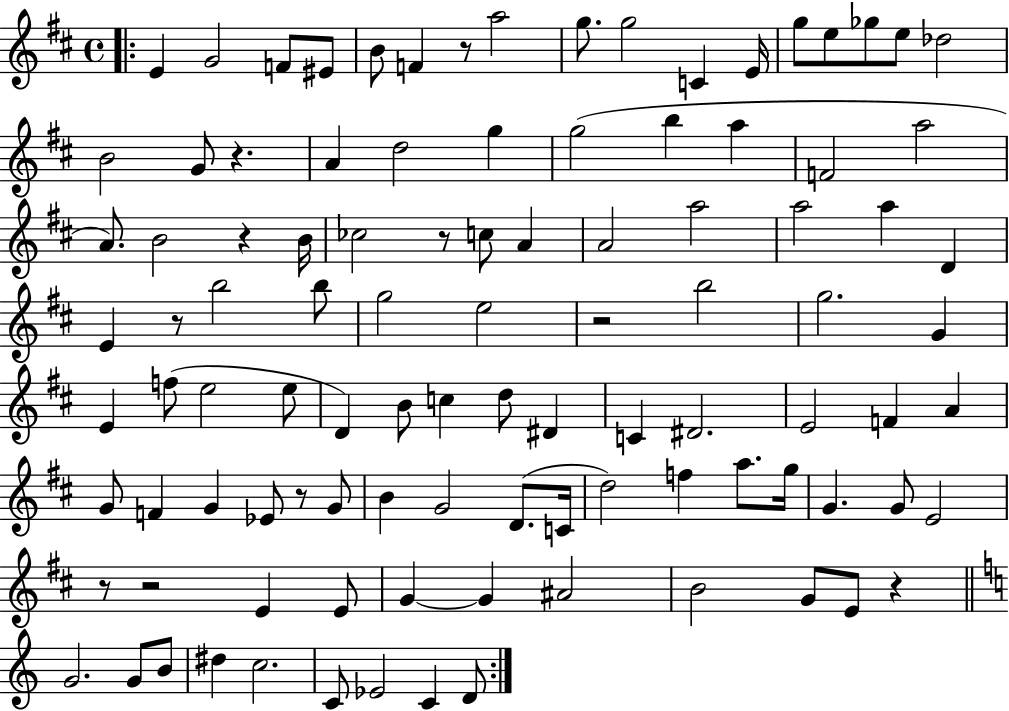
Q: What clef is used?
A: treble